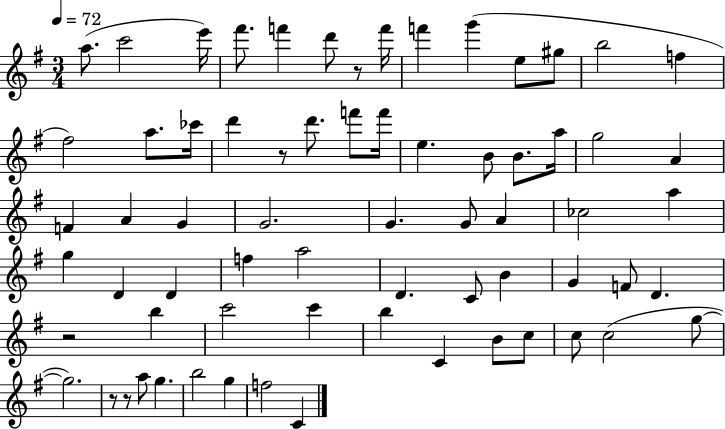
X:1
T:
M:3/4
L:1/8
Q:1/4=72
K:G
(a3/2 c'4 e'/2) | f'3/2 =f'2 d' z =f'/2 | =f'2 (g'2 e ^g | b4 =f2 |
f4) a3/2 _c'/2 | d'2 z d'3/2 =f' =f'/2 | e3 B B3/2 a/2 | g4 A2 |
=F2 A2 G2 | G6 | G3 G A2 | _c4 a2 |
g2 D2 D2 | =f2 a4 | D3 C B2 | G2 =F D3 |
z4 b2 | c'4 c'2 | b2 C2 B c | c (c4 g- |
g6) | z z a g3 | b4 g2 | =f4 C2 |]